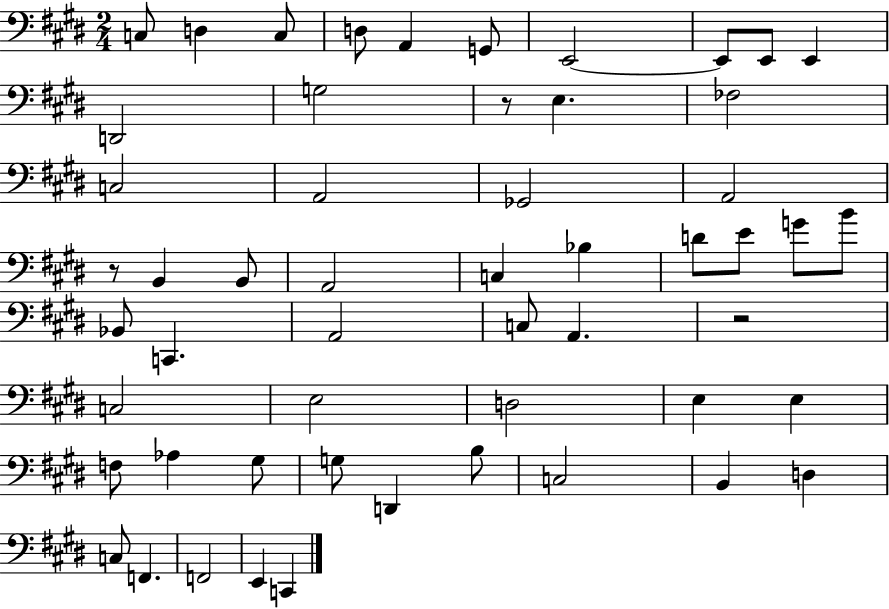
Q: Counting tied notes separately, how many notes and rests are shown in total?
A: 54